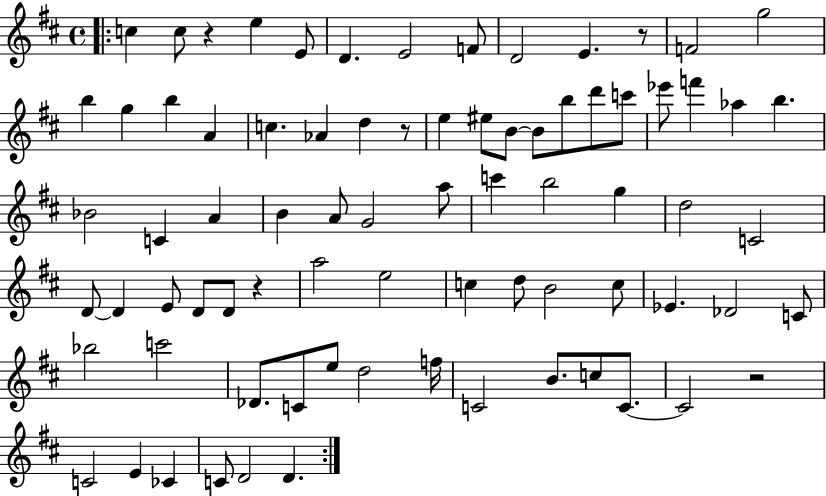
X:1
T:
M:C
L:1/8
K:D
|: =c2 =c z2 e2 E | D3 E4 =F | D4 E3 z | =F4 g4 |
b2 g2 b2 A2 | =c3 _A2 d2 z | e2 ^e B- B b d' =c' | _e' =f'2 _a2 b3 |
_B4 =C2 A2 | B2 A G4 a | =c'2 b4 g2 | d4 =C4 |
D- D2 E D D z2 | a4 e4 | =c2 d B4 =c | _E3 _D4 =C |
_b4 =c'4 | _D3/2 =C e =d4 =f/2 | =C4 B3/2 =c =C3/2- | =C4 z4 |
=C4 E2 _C2 | =C D4 D3 :|